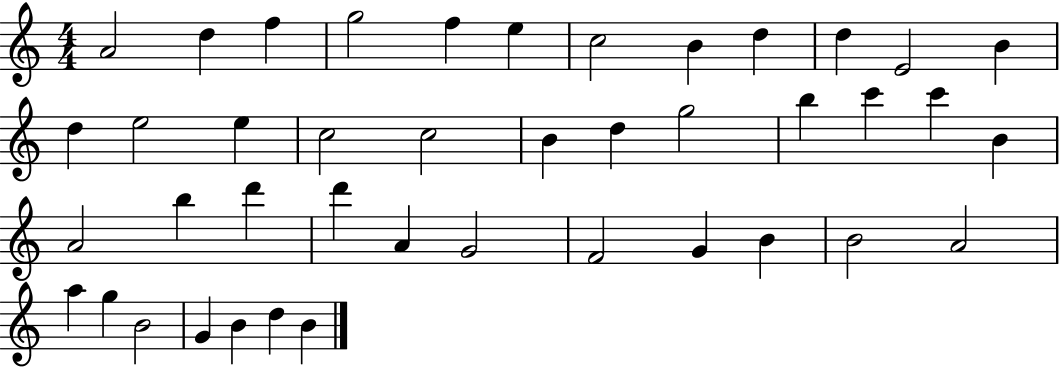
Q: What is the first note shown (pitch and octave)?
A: A4